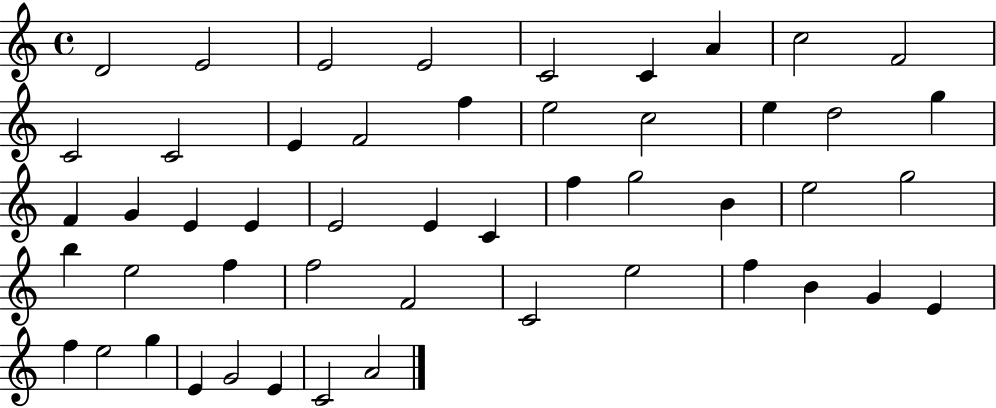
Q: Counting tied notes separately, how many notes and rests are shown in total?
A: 50